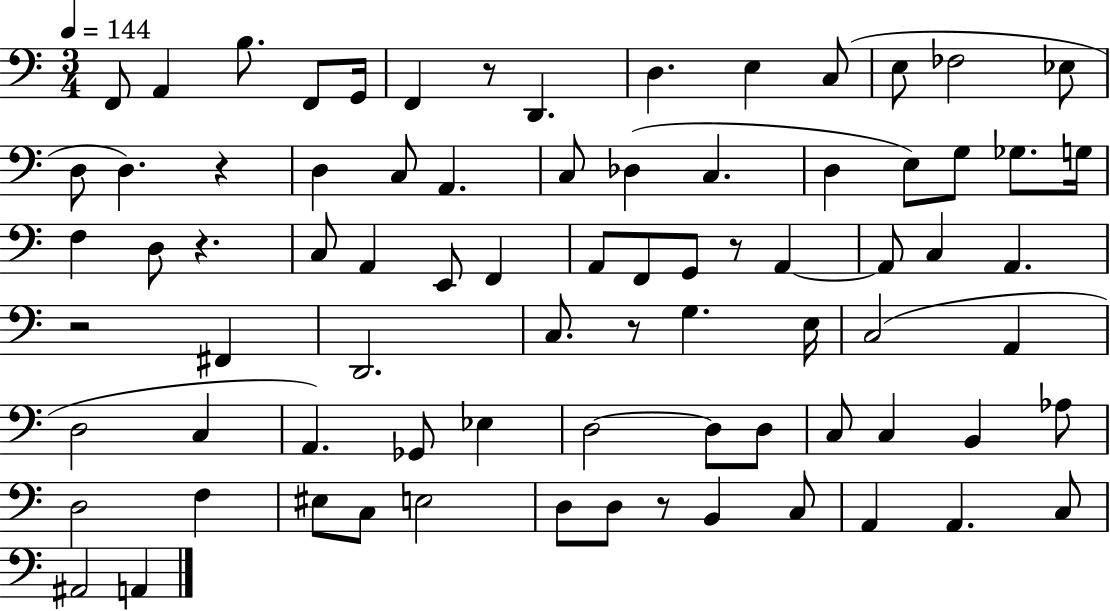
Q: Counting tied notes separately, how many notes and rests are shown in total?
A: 79